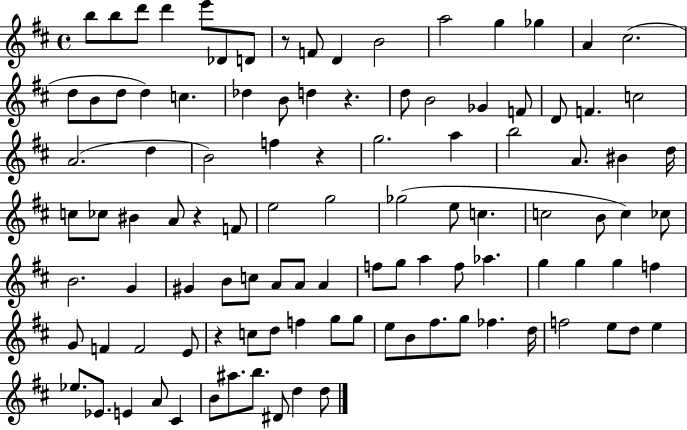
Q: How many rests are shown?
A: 5